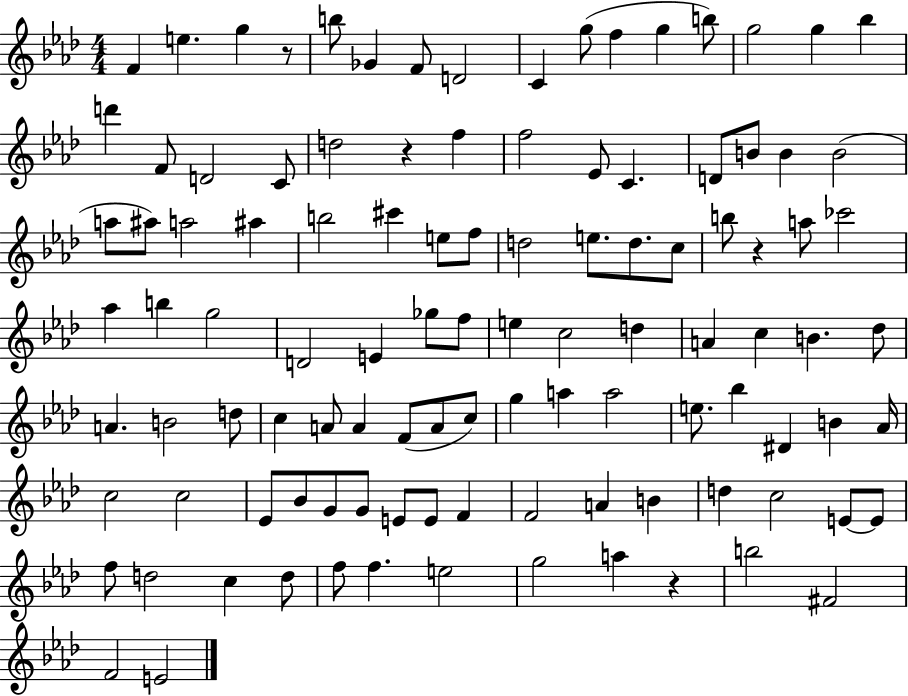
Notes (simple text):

F4/q E5/q. G5/q R/e B5/e Gb4/q F4/e D4/h C4/q G5/e F5/q G5/q B5/e G5/h G5/q Bb5/q D6/q F4/e D4/h C4/e D5/h R/q F5/q F5/h Eb4/e C4/q. D4/e B4/e B4/q B4/h A5/e A#5/e A5/h A#5/q B5/h C#6/q E5/e F5/e D5/h E5/e. D5/e. C5/e B5/e R/q A5/e Cb6/h Ab5/q B5/q G5/h D4/h E4/q Gb5/e F5/e E5/q C5/h D5/q A4/q C5/q B4/q. Db5/e A4/q. B4/h D5/e C5/q A4/e A4/q F4/e A4/e C5/e G5/q A5/q A5/h E5/e. Bb5/q D#4/q B4/q Ab4/s C5/h C5/h Eb4/e Bb4/e G4/e G4/e E4/e E4/e F4/q F4/h A4/q B4/q D5/q C5/h E4/e E4/e F5/e D5/h C5/q D5/e F5/e F5/q. E5/h G5/h A5/q R/q B5/h F#4/h F4/h E4/h